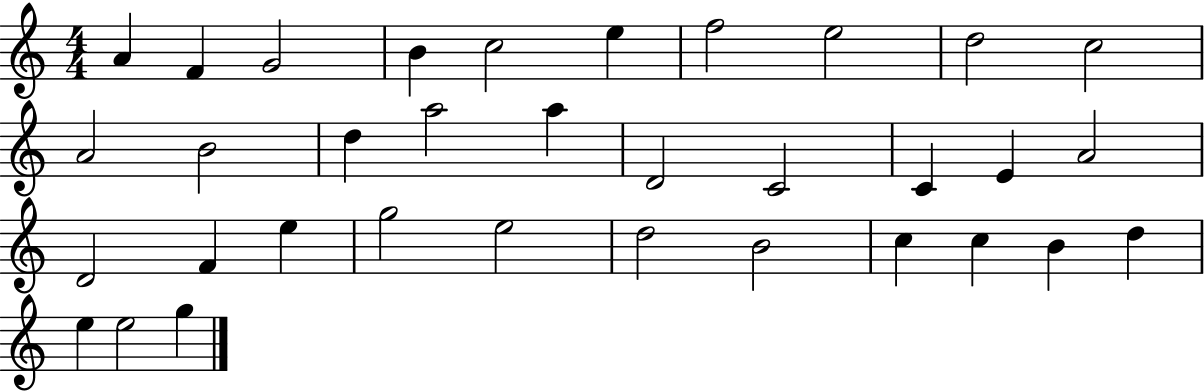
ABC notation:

X:1
T:
M:4/4
L:1/8
K:C
A2 F2 G4 | B2 c4 e2 | f4 e4 | d4 c4 |
A4 B4 | d2 a4 a2 | D4 C4 | C2 E2 A4 |
D4 F2 e2 | g4 e4 | d4 B4 | c2 c2 B2 d2 |
e2 e4 g2 |]